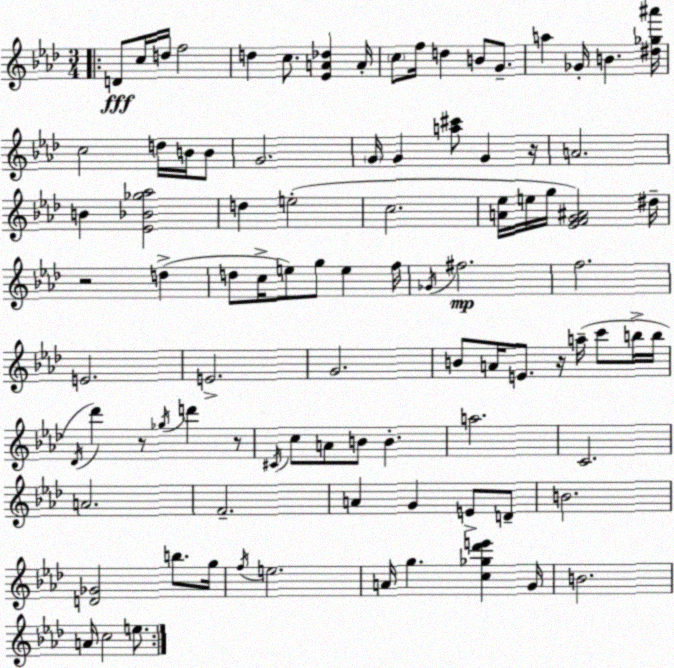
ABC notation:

X:1
T:
M:3/4
L:1/8
K:Fm
|: !fff!=D c/2 =d/2 f4 | =d2 c3/2 [E=A_d]2 .=A/2 | c f/2 =d2 =B !tenuto!G3/2 | =a2 ._G/2 =B3 [^d_g^a']/2 |
c4 =d/2 =B/2 =B | G6 | G/2 G2 [=a^c'] G2 z/2 | =A6 |
=B2 [E_B_ga]4 | =d2 (.=e4 | c6 | [=Ae]/2 =e/2 g/2 [_EFG^A]4) !tenuto!^d/2 |
z4 (!accent!=d2 | =d !accent!c/2 =e) g =e2 f/2 | {/_G/2} !mp!^f6 | f6 |
=E6 | !accent!=E6 | G6 | =B =A/2 =E3/2 z/2 (!tenuto!=a/2 c' !accent!=b/2 =b/2 |
{/D/2} d'2) z {/_g/2} =d'2 z | {/^C/2} =c =A =B .=B3 | =a6 | C6 |
=A6 | !tenuto!F6 | =A2 G2 !accent!=E !tenuto!=D | =B6 |
[=D_G]4 =b3/2 =g/2 | {/f/2} =e6 | =A/2 g3 [c_gd'=e']2 =G/2 | =B6 |
=A/2 c4 =e3/2 :|